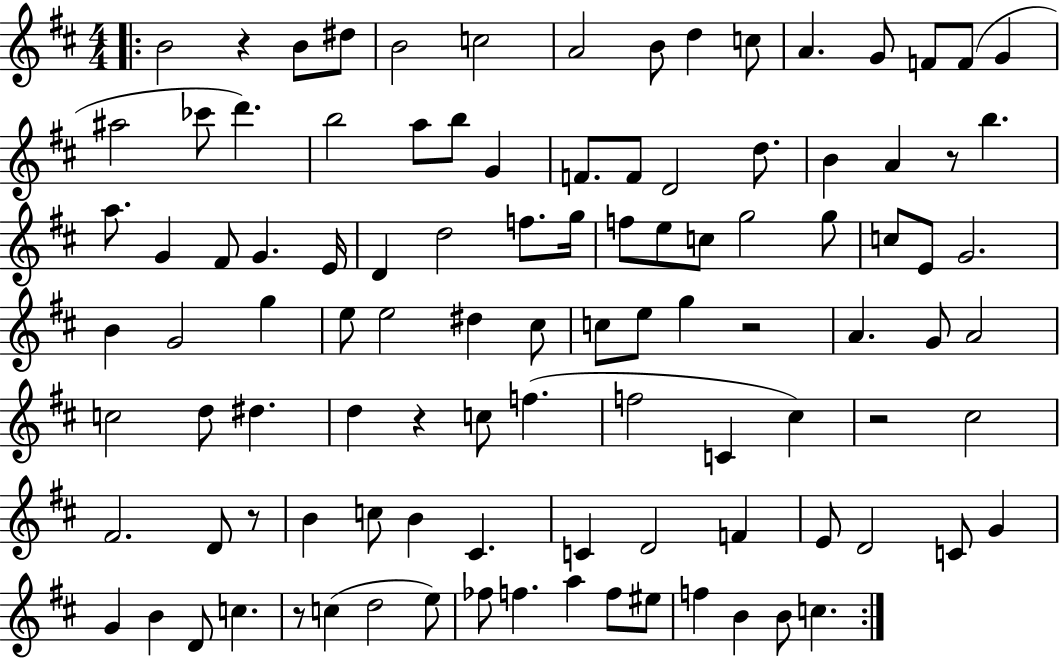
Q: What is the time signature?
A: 4/4